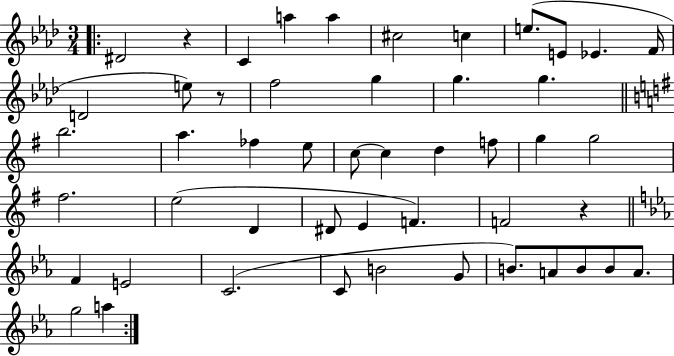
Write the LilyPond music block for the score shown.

{
  \clef treble
  \numericTimeSignature
  \time 3/4
  \key aes \major
  \repeat volta 2 { \bar ".|:" dis'2 r4 | c'4 a''4 a''4 | cis''2 c''4 | e''8.( e'8 ees'4. f'16 | \break d'2 e''8) r8 | f''2 g''4 | g''4. g''4. | \bar "||" \break \key e \minor b''2. | a''4. fes''4 e''8 | c''8~ c''4 d''4 f''8 | g''4 g''2 | \break fis''2. | e''2( d'4 | dis'8 e'4 f'4.) | f'2 r4 | \break \bar "||" \break \key c \minor f'4 e'2 | c'2.( | c'8 b'2 g'8 | b'8.) a'8 b'8 b'8 a'8. | \break g''2 a''4 | }
}